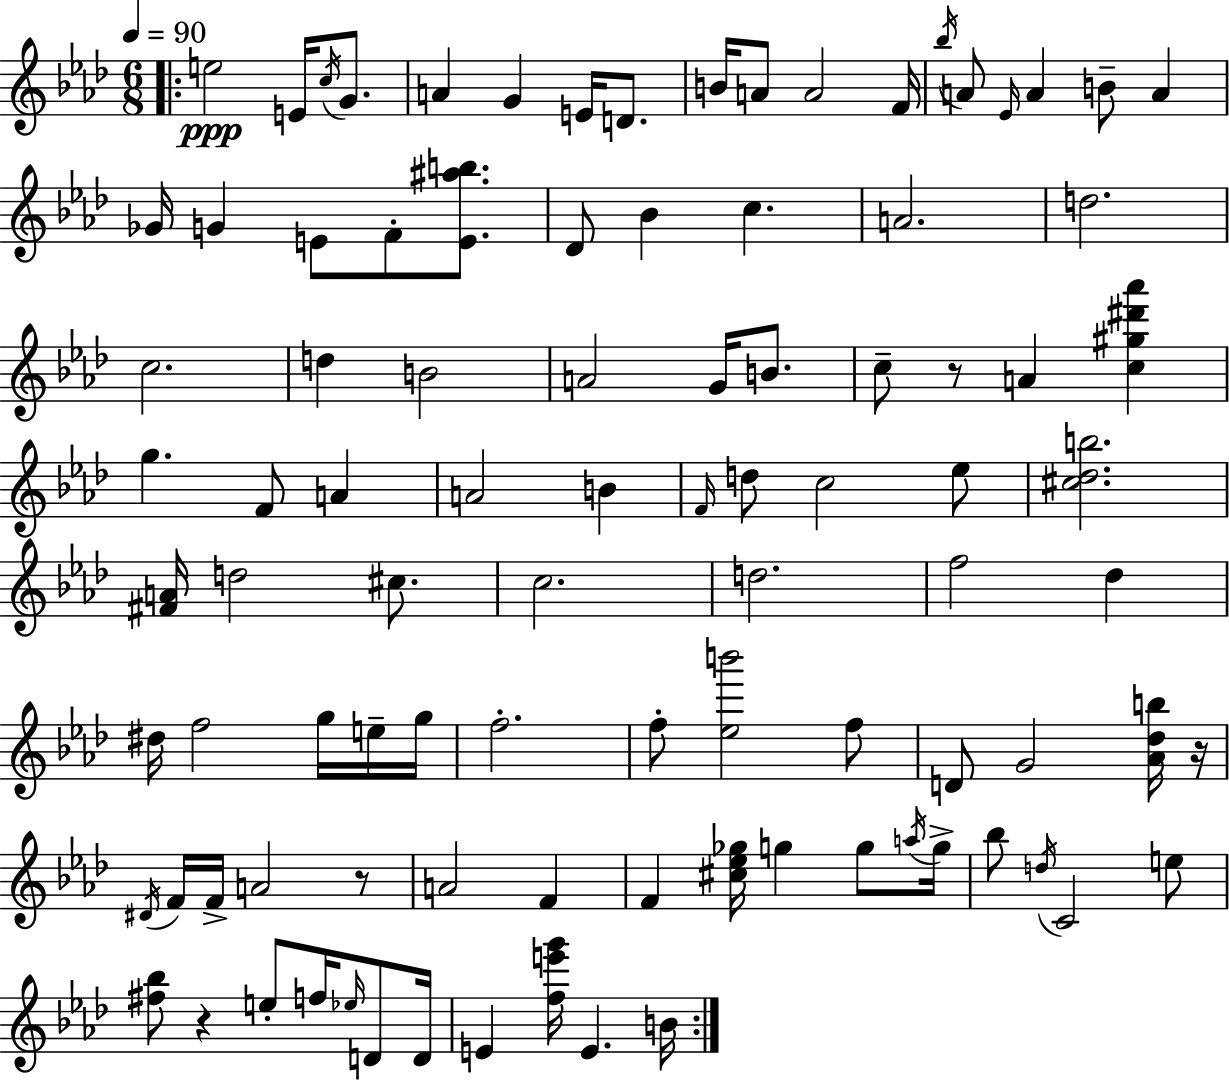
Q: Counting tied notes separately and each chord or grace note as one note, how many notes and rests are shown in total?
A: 96